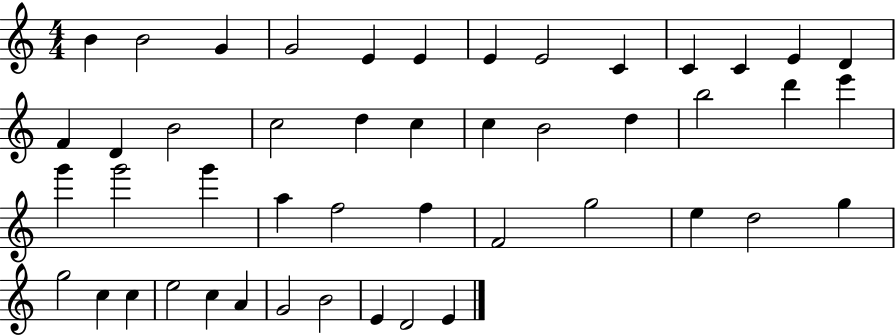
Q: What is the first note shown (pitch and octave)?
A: B4